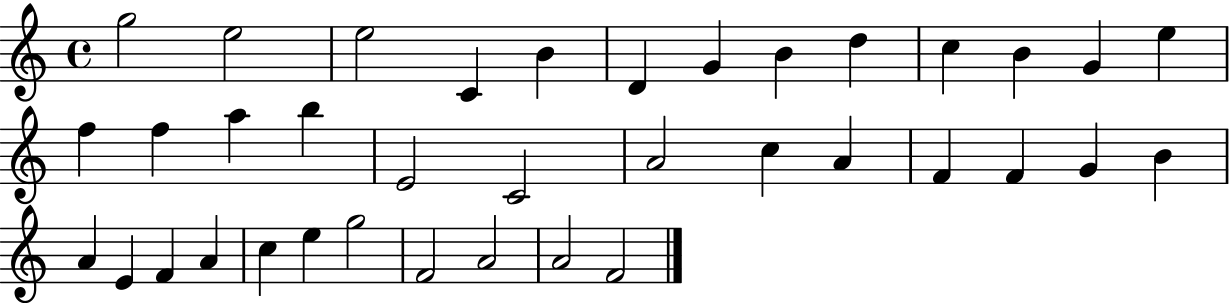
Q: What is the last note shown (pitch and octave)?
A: F4